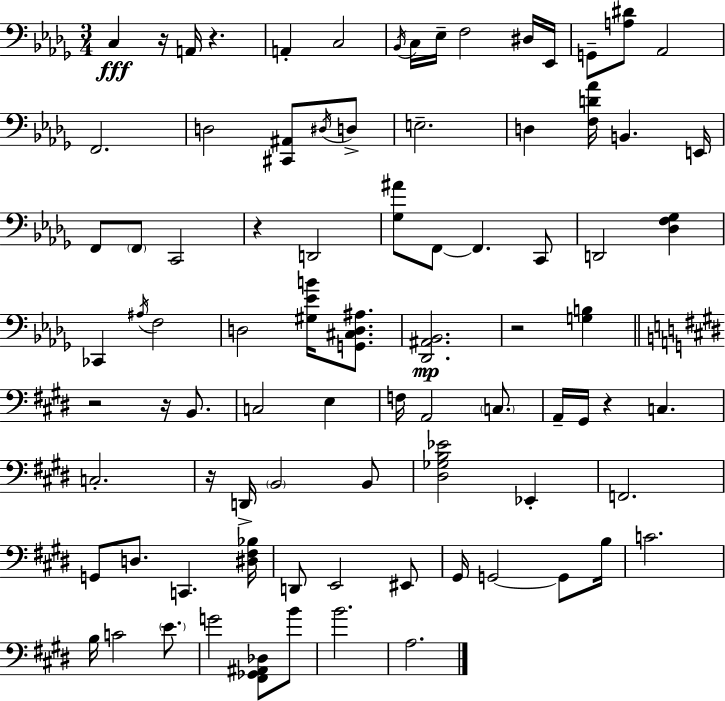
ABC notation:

X:1
T:
M:3/4
L:1/8
K:Bbm clef=bass
!fff!C,2 z/2 =A,,/2 z3 | .=A,,2 C,4 | {/B,,/2} C,/2 !tenuto!E,/2 F,4 ^D,/2 E,,/2 | !tenuto!=G,, [=A,^D] _A,,4 |
F,,6 | =D,4 [^C,,^A,,] {/^D,/2} !accent!=D, | !tenuto!=E,6 | =D,2 [F,=DA]/2 =B,,3 =E,,/2 |
F,, F,, C,,4 | z2 =D,,4 | [G,^A] F,,- F,,3 C,, | =D,,4 [_D,F,G,]2 |
_C,,2 {/^A,/2} F,4 | =D,4 [^G,E=B]/2 [=G,,^C,=D,^A,]3/2 | !mp![D,,^A,,B,,]6 | z4 [=G,=B,]2 ||
K:E clef=bass
z4 z/2 B,,3/2 | =C,4 E,2 | =F,/2 A,,4 =C,3/2 | !tenuto!A,,/2 G,,/2 z2 =C,3 |
.=C,6 | z/2 !accent!=D,,/2 B,,4 B,, | [D,_G,B,_E]4 ._E,,2 | =F,,6 |
=G,, =D,3/2 =C,,3 [^D,F,_B,]/2 | =D,, E,,4 ^E,, | G,,/2 =G,,4- =G,, B,/2 | =C6 |
B,/2 =C4 E3/2 | =G4 [F,,_G,,^A,,_D,] B | B6 | A,6 |]